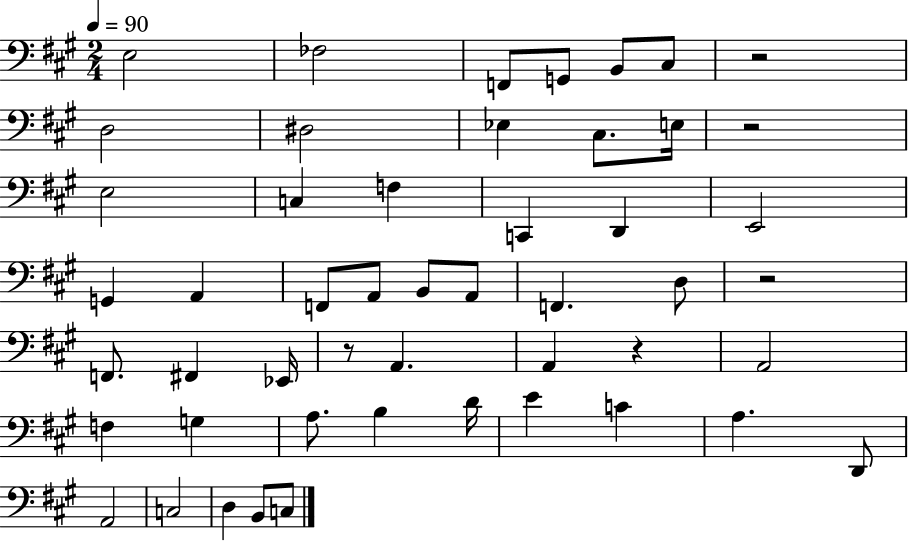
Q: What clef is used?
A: bass